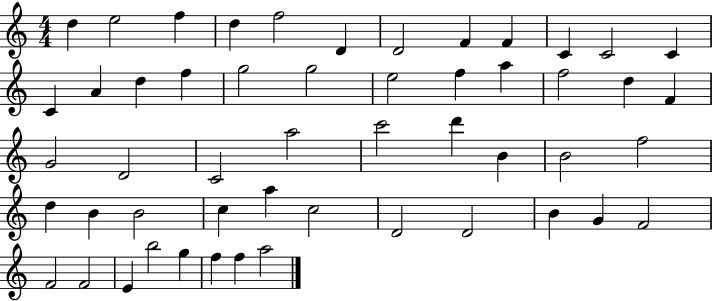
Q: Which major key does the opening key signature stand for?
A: C major